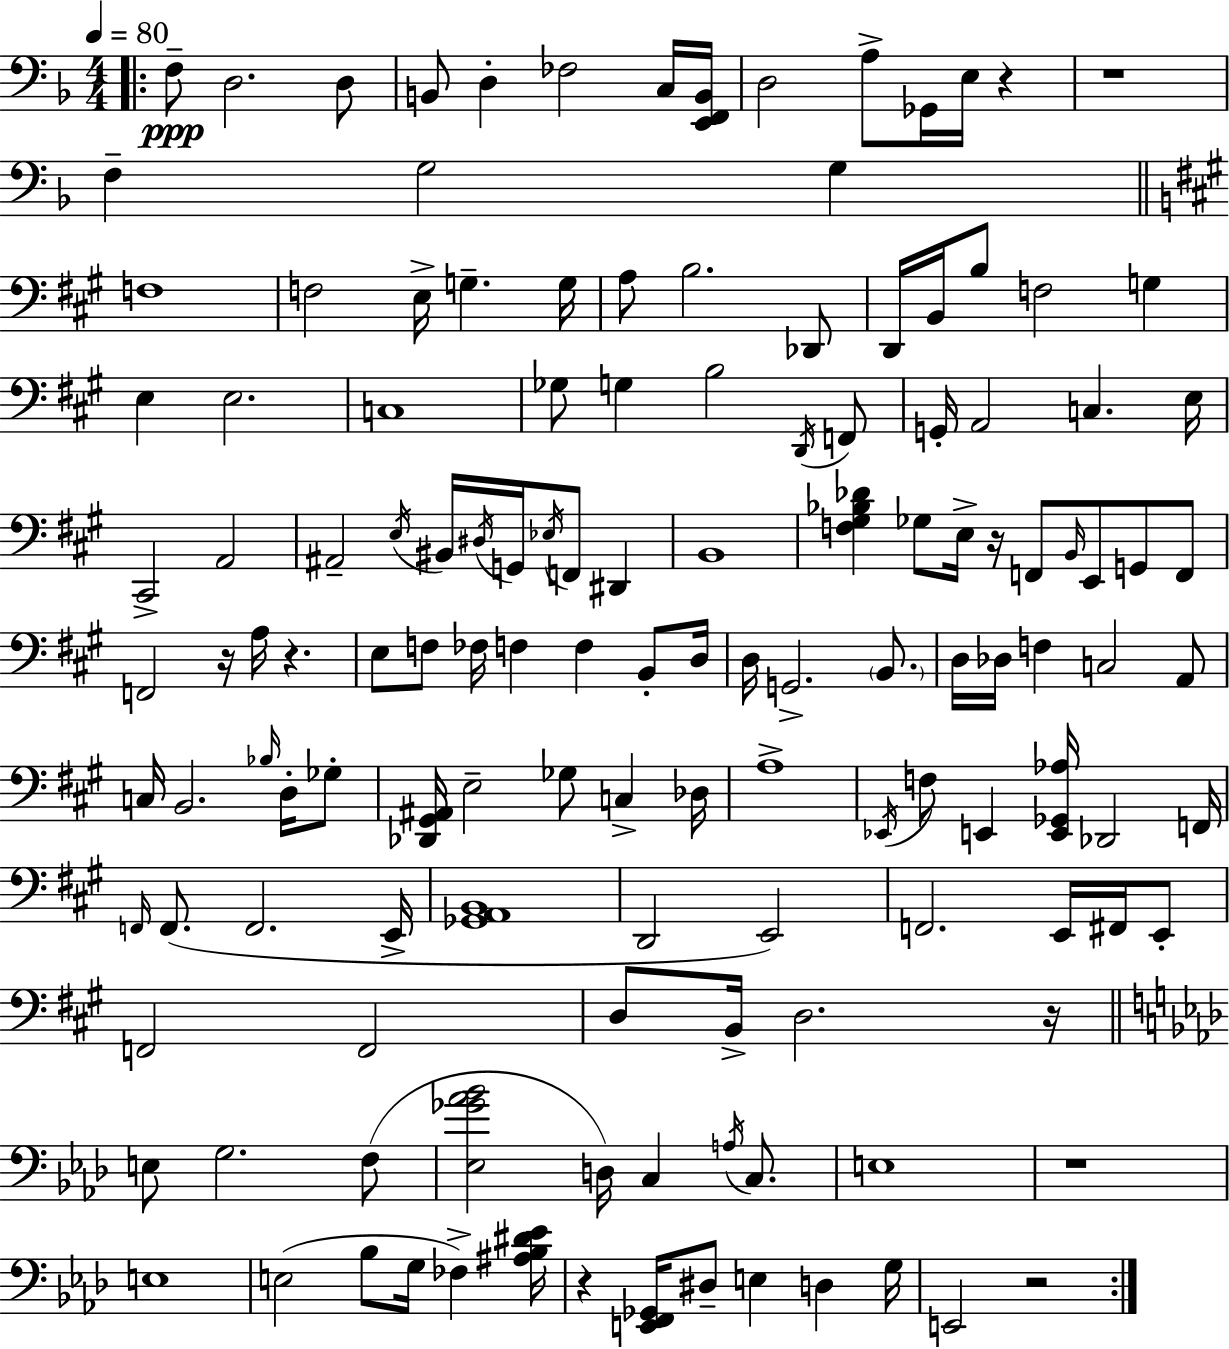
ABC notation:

X:1
T:
M:4/4
L:1/8
Q:1/4=80
K:Dm clef=bass
|: !ppp!!tenuto!F, D,6 D, | =B,, .D,2 _F,4 C,/2 [E,,=F,,=B,,]/2 | D,4 !accent!A, _G,,/2 E,/2 z2 | z8 |
!tenuto!F,2 G,4 G,2 ||
K:A clef=bass
=F,8 | =F,4 !accent!E,/2 !tenuto!=G,3 =G,/2 | A, B,6 _D,, | D,,/2 B,,/2 B, =F,4 =G,2 |
E,2 E,6 | =C,8 | _G, =G,2 B,4 {/D,,/2} =F,, | .=G,,/2 A,,4 =C,3 E,/2 |
!accent!C,,4 A,,4 | !tenuto!^A,,4 {/E,/2} ^B,,/2 {/^D,/2} =G,,/2 {/_E,/2} =F,, ^D,,2 | B,,8 | [=F,G,_B,_D]2 _G, !accent!E,/2 z/2 =F,, {=B,,/2} E,, =G,, =F,, |
=F,,4 z/2 A,/2 z3 | E, =F, _F,/2 =F,2 =F,2 .B,, D,/2 | D,/2 !accent!=G,,6 B,,3/2 | D,/2 _D,/2 =F,2 =C,4 A,, |
=C,/2 B,,6 {_B,/2} .D,/2 ._G, | [_D,,G,,^A,,]/2 !tenuto!E,4 _G, !accent!=C,2 _D,/2 | !accent!A,8 | {/_E,,/2} =F, =E,,2 [=E,,_G,,_A,]/2 _D,,4 =F,,/2 |
{=F,,/2} (=F,,3/2 =F,,6 !accent!E,,/2 | [_G,,A,,B,,]8 | D,,4 E,,4) | =F,,6 E,,/2 ^F,,/2 .E,, |
=F,,4 =F,,4 | D, !accent!B,,/2 D,6 z/2 ||
K:Ab clef=bass
=E, G,6 (F, | [E,_GAB]4 =D,/2) C,2 {/=A,/2} C,3/2 | =E,8 | z8 |
=E,8 | (=E,4 B, G,/2 !accent!_F,2) [^A,B,^D_E]/2 | z2 [=E,,F,,_G,,]/2 !tenuto!^D, =E,2 =D,2 =G,/2 | =E,,4 z4 :|